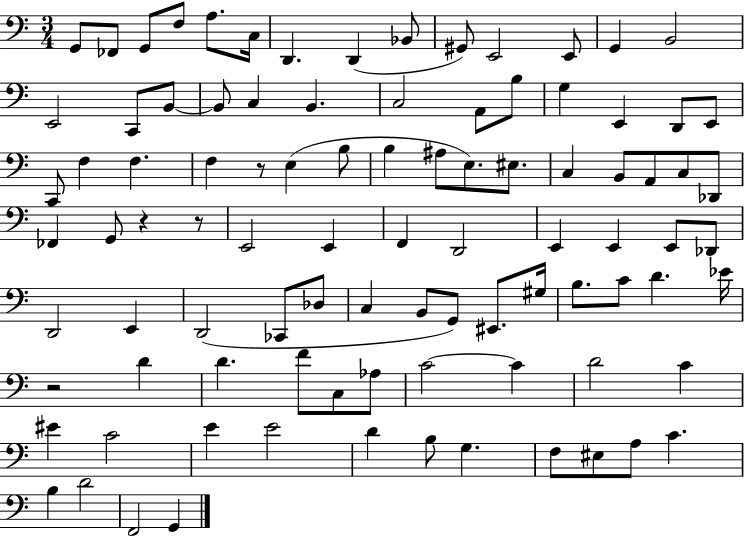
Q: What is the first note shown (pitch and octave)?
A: G2